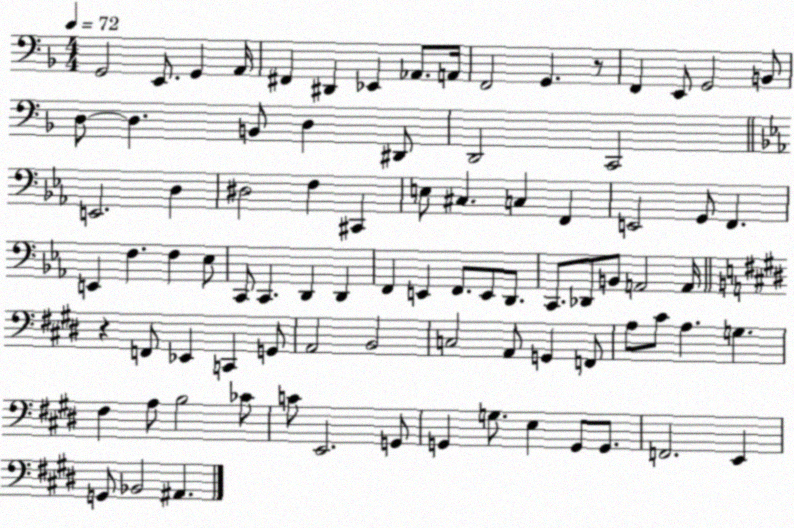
X:1
T:
M:4/4
L:1/8
Q:1/4=72
K:F clef=bass
G,,4 E,,3/2 G,,2 A,,/2 | ^F,,2 ^D,,2 _E,,2 _A,,3/2 =A,,/2 | F,,4 G,,3 z | F,,2 E,, G,,4 =B,, |
D,- D,3 =B,, D,2 ^D,, | D,,4 C,,4 ||
K:Cm clef=bass
=E,,6 D,2 | ^D,4 F,2 ^C,,2 | =E, ^C,3 =C,2 F,,2 | =E,,4 G,, F,,3 |
=E,,2 F,3 F,2 _E, | C,, C,,3 D,,2 D,,2 | F,,2 =E,,2 F,,3/2 =E,, D,,3/2 | C,,3/2 _D,, =B,, =A,,4 =A,,/2 ||
K:E clef=bass
z2 =F,, _E,,2 =C,,2 =G,, | A,,4 B,,4 | =C,4 A,, =G,,2 =F,, | A, C A,3 =G,3 |
F,2 A, B,4 _C | =C E,,6 =G,, | =G,,2 =G,3/2 E,2 =G,, =G,,3/2 | =F,,6 E,,2 |
=G,, _B,,4 ^A,,3 |]